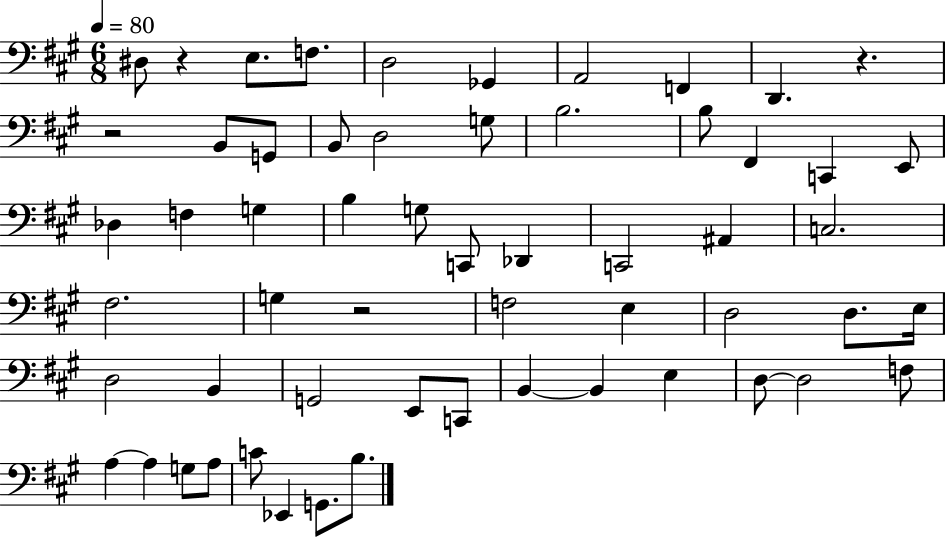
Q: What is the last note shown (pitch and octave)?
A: B3